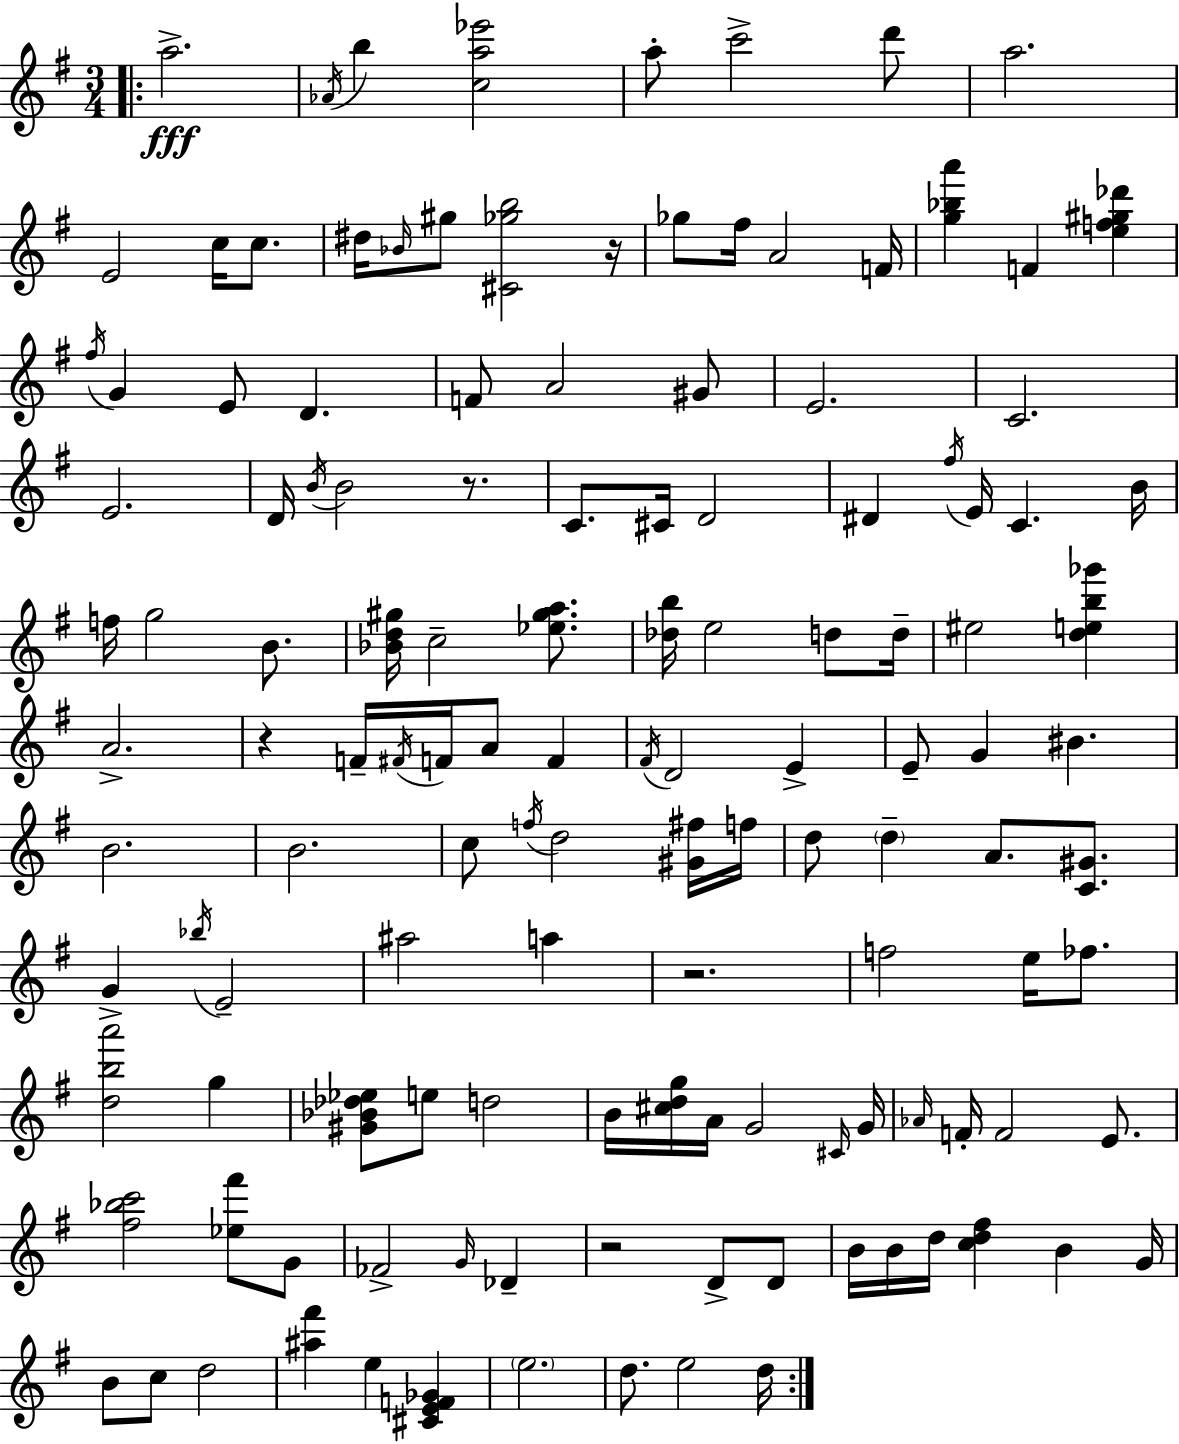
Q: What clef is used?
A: treble